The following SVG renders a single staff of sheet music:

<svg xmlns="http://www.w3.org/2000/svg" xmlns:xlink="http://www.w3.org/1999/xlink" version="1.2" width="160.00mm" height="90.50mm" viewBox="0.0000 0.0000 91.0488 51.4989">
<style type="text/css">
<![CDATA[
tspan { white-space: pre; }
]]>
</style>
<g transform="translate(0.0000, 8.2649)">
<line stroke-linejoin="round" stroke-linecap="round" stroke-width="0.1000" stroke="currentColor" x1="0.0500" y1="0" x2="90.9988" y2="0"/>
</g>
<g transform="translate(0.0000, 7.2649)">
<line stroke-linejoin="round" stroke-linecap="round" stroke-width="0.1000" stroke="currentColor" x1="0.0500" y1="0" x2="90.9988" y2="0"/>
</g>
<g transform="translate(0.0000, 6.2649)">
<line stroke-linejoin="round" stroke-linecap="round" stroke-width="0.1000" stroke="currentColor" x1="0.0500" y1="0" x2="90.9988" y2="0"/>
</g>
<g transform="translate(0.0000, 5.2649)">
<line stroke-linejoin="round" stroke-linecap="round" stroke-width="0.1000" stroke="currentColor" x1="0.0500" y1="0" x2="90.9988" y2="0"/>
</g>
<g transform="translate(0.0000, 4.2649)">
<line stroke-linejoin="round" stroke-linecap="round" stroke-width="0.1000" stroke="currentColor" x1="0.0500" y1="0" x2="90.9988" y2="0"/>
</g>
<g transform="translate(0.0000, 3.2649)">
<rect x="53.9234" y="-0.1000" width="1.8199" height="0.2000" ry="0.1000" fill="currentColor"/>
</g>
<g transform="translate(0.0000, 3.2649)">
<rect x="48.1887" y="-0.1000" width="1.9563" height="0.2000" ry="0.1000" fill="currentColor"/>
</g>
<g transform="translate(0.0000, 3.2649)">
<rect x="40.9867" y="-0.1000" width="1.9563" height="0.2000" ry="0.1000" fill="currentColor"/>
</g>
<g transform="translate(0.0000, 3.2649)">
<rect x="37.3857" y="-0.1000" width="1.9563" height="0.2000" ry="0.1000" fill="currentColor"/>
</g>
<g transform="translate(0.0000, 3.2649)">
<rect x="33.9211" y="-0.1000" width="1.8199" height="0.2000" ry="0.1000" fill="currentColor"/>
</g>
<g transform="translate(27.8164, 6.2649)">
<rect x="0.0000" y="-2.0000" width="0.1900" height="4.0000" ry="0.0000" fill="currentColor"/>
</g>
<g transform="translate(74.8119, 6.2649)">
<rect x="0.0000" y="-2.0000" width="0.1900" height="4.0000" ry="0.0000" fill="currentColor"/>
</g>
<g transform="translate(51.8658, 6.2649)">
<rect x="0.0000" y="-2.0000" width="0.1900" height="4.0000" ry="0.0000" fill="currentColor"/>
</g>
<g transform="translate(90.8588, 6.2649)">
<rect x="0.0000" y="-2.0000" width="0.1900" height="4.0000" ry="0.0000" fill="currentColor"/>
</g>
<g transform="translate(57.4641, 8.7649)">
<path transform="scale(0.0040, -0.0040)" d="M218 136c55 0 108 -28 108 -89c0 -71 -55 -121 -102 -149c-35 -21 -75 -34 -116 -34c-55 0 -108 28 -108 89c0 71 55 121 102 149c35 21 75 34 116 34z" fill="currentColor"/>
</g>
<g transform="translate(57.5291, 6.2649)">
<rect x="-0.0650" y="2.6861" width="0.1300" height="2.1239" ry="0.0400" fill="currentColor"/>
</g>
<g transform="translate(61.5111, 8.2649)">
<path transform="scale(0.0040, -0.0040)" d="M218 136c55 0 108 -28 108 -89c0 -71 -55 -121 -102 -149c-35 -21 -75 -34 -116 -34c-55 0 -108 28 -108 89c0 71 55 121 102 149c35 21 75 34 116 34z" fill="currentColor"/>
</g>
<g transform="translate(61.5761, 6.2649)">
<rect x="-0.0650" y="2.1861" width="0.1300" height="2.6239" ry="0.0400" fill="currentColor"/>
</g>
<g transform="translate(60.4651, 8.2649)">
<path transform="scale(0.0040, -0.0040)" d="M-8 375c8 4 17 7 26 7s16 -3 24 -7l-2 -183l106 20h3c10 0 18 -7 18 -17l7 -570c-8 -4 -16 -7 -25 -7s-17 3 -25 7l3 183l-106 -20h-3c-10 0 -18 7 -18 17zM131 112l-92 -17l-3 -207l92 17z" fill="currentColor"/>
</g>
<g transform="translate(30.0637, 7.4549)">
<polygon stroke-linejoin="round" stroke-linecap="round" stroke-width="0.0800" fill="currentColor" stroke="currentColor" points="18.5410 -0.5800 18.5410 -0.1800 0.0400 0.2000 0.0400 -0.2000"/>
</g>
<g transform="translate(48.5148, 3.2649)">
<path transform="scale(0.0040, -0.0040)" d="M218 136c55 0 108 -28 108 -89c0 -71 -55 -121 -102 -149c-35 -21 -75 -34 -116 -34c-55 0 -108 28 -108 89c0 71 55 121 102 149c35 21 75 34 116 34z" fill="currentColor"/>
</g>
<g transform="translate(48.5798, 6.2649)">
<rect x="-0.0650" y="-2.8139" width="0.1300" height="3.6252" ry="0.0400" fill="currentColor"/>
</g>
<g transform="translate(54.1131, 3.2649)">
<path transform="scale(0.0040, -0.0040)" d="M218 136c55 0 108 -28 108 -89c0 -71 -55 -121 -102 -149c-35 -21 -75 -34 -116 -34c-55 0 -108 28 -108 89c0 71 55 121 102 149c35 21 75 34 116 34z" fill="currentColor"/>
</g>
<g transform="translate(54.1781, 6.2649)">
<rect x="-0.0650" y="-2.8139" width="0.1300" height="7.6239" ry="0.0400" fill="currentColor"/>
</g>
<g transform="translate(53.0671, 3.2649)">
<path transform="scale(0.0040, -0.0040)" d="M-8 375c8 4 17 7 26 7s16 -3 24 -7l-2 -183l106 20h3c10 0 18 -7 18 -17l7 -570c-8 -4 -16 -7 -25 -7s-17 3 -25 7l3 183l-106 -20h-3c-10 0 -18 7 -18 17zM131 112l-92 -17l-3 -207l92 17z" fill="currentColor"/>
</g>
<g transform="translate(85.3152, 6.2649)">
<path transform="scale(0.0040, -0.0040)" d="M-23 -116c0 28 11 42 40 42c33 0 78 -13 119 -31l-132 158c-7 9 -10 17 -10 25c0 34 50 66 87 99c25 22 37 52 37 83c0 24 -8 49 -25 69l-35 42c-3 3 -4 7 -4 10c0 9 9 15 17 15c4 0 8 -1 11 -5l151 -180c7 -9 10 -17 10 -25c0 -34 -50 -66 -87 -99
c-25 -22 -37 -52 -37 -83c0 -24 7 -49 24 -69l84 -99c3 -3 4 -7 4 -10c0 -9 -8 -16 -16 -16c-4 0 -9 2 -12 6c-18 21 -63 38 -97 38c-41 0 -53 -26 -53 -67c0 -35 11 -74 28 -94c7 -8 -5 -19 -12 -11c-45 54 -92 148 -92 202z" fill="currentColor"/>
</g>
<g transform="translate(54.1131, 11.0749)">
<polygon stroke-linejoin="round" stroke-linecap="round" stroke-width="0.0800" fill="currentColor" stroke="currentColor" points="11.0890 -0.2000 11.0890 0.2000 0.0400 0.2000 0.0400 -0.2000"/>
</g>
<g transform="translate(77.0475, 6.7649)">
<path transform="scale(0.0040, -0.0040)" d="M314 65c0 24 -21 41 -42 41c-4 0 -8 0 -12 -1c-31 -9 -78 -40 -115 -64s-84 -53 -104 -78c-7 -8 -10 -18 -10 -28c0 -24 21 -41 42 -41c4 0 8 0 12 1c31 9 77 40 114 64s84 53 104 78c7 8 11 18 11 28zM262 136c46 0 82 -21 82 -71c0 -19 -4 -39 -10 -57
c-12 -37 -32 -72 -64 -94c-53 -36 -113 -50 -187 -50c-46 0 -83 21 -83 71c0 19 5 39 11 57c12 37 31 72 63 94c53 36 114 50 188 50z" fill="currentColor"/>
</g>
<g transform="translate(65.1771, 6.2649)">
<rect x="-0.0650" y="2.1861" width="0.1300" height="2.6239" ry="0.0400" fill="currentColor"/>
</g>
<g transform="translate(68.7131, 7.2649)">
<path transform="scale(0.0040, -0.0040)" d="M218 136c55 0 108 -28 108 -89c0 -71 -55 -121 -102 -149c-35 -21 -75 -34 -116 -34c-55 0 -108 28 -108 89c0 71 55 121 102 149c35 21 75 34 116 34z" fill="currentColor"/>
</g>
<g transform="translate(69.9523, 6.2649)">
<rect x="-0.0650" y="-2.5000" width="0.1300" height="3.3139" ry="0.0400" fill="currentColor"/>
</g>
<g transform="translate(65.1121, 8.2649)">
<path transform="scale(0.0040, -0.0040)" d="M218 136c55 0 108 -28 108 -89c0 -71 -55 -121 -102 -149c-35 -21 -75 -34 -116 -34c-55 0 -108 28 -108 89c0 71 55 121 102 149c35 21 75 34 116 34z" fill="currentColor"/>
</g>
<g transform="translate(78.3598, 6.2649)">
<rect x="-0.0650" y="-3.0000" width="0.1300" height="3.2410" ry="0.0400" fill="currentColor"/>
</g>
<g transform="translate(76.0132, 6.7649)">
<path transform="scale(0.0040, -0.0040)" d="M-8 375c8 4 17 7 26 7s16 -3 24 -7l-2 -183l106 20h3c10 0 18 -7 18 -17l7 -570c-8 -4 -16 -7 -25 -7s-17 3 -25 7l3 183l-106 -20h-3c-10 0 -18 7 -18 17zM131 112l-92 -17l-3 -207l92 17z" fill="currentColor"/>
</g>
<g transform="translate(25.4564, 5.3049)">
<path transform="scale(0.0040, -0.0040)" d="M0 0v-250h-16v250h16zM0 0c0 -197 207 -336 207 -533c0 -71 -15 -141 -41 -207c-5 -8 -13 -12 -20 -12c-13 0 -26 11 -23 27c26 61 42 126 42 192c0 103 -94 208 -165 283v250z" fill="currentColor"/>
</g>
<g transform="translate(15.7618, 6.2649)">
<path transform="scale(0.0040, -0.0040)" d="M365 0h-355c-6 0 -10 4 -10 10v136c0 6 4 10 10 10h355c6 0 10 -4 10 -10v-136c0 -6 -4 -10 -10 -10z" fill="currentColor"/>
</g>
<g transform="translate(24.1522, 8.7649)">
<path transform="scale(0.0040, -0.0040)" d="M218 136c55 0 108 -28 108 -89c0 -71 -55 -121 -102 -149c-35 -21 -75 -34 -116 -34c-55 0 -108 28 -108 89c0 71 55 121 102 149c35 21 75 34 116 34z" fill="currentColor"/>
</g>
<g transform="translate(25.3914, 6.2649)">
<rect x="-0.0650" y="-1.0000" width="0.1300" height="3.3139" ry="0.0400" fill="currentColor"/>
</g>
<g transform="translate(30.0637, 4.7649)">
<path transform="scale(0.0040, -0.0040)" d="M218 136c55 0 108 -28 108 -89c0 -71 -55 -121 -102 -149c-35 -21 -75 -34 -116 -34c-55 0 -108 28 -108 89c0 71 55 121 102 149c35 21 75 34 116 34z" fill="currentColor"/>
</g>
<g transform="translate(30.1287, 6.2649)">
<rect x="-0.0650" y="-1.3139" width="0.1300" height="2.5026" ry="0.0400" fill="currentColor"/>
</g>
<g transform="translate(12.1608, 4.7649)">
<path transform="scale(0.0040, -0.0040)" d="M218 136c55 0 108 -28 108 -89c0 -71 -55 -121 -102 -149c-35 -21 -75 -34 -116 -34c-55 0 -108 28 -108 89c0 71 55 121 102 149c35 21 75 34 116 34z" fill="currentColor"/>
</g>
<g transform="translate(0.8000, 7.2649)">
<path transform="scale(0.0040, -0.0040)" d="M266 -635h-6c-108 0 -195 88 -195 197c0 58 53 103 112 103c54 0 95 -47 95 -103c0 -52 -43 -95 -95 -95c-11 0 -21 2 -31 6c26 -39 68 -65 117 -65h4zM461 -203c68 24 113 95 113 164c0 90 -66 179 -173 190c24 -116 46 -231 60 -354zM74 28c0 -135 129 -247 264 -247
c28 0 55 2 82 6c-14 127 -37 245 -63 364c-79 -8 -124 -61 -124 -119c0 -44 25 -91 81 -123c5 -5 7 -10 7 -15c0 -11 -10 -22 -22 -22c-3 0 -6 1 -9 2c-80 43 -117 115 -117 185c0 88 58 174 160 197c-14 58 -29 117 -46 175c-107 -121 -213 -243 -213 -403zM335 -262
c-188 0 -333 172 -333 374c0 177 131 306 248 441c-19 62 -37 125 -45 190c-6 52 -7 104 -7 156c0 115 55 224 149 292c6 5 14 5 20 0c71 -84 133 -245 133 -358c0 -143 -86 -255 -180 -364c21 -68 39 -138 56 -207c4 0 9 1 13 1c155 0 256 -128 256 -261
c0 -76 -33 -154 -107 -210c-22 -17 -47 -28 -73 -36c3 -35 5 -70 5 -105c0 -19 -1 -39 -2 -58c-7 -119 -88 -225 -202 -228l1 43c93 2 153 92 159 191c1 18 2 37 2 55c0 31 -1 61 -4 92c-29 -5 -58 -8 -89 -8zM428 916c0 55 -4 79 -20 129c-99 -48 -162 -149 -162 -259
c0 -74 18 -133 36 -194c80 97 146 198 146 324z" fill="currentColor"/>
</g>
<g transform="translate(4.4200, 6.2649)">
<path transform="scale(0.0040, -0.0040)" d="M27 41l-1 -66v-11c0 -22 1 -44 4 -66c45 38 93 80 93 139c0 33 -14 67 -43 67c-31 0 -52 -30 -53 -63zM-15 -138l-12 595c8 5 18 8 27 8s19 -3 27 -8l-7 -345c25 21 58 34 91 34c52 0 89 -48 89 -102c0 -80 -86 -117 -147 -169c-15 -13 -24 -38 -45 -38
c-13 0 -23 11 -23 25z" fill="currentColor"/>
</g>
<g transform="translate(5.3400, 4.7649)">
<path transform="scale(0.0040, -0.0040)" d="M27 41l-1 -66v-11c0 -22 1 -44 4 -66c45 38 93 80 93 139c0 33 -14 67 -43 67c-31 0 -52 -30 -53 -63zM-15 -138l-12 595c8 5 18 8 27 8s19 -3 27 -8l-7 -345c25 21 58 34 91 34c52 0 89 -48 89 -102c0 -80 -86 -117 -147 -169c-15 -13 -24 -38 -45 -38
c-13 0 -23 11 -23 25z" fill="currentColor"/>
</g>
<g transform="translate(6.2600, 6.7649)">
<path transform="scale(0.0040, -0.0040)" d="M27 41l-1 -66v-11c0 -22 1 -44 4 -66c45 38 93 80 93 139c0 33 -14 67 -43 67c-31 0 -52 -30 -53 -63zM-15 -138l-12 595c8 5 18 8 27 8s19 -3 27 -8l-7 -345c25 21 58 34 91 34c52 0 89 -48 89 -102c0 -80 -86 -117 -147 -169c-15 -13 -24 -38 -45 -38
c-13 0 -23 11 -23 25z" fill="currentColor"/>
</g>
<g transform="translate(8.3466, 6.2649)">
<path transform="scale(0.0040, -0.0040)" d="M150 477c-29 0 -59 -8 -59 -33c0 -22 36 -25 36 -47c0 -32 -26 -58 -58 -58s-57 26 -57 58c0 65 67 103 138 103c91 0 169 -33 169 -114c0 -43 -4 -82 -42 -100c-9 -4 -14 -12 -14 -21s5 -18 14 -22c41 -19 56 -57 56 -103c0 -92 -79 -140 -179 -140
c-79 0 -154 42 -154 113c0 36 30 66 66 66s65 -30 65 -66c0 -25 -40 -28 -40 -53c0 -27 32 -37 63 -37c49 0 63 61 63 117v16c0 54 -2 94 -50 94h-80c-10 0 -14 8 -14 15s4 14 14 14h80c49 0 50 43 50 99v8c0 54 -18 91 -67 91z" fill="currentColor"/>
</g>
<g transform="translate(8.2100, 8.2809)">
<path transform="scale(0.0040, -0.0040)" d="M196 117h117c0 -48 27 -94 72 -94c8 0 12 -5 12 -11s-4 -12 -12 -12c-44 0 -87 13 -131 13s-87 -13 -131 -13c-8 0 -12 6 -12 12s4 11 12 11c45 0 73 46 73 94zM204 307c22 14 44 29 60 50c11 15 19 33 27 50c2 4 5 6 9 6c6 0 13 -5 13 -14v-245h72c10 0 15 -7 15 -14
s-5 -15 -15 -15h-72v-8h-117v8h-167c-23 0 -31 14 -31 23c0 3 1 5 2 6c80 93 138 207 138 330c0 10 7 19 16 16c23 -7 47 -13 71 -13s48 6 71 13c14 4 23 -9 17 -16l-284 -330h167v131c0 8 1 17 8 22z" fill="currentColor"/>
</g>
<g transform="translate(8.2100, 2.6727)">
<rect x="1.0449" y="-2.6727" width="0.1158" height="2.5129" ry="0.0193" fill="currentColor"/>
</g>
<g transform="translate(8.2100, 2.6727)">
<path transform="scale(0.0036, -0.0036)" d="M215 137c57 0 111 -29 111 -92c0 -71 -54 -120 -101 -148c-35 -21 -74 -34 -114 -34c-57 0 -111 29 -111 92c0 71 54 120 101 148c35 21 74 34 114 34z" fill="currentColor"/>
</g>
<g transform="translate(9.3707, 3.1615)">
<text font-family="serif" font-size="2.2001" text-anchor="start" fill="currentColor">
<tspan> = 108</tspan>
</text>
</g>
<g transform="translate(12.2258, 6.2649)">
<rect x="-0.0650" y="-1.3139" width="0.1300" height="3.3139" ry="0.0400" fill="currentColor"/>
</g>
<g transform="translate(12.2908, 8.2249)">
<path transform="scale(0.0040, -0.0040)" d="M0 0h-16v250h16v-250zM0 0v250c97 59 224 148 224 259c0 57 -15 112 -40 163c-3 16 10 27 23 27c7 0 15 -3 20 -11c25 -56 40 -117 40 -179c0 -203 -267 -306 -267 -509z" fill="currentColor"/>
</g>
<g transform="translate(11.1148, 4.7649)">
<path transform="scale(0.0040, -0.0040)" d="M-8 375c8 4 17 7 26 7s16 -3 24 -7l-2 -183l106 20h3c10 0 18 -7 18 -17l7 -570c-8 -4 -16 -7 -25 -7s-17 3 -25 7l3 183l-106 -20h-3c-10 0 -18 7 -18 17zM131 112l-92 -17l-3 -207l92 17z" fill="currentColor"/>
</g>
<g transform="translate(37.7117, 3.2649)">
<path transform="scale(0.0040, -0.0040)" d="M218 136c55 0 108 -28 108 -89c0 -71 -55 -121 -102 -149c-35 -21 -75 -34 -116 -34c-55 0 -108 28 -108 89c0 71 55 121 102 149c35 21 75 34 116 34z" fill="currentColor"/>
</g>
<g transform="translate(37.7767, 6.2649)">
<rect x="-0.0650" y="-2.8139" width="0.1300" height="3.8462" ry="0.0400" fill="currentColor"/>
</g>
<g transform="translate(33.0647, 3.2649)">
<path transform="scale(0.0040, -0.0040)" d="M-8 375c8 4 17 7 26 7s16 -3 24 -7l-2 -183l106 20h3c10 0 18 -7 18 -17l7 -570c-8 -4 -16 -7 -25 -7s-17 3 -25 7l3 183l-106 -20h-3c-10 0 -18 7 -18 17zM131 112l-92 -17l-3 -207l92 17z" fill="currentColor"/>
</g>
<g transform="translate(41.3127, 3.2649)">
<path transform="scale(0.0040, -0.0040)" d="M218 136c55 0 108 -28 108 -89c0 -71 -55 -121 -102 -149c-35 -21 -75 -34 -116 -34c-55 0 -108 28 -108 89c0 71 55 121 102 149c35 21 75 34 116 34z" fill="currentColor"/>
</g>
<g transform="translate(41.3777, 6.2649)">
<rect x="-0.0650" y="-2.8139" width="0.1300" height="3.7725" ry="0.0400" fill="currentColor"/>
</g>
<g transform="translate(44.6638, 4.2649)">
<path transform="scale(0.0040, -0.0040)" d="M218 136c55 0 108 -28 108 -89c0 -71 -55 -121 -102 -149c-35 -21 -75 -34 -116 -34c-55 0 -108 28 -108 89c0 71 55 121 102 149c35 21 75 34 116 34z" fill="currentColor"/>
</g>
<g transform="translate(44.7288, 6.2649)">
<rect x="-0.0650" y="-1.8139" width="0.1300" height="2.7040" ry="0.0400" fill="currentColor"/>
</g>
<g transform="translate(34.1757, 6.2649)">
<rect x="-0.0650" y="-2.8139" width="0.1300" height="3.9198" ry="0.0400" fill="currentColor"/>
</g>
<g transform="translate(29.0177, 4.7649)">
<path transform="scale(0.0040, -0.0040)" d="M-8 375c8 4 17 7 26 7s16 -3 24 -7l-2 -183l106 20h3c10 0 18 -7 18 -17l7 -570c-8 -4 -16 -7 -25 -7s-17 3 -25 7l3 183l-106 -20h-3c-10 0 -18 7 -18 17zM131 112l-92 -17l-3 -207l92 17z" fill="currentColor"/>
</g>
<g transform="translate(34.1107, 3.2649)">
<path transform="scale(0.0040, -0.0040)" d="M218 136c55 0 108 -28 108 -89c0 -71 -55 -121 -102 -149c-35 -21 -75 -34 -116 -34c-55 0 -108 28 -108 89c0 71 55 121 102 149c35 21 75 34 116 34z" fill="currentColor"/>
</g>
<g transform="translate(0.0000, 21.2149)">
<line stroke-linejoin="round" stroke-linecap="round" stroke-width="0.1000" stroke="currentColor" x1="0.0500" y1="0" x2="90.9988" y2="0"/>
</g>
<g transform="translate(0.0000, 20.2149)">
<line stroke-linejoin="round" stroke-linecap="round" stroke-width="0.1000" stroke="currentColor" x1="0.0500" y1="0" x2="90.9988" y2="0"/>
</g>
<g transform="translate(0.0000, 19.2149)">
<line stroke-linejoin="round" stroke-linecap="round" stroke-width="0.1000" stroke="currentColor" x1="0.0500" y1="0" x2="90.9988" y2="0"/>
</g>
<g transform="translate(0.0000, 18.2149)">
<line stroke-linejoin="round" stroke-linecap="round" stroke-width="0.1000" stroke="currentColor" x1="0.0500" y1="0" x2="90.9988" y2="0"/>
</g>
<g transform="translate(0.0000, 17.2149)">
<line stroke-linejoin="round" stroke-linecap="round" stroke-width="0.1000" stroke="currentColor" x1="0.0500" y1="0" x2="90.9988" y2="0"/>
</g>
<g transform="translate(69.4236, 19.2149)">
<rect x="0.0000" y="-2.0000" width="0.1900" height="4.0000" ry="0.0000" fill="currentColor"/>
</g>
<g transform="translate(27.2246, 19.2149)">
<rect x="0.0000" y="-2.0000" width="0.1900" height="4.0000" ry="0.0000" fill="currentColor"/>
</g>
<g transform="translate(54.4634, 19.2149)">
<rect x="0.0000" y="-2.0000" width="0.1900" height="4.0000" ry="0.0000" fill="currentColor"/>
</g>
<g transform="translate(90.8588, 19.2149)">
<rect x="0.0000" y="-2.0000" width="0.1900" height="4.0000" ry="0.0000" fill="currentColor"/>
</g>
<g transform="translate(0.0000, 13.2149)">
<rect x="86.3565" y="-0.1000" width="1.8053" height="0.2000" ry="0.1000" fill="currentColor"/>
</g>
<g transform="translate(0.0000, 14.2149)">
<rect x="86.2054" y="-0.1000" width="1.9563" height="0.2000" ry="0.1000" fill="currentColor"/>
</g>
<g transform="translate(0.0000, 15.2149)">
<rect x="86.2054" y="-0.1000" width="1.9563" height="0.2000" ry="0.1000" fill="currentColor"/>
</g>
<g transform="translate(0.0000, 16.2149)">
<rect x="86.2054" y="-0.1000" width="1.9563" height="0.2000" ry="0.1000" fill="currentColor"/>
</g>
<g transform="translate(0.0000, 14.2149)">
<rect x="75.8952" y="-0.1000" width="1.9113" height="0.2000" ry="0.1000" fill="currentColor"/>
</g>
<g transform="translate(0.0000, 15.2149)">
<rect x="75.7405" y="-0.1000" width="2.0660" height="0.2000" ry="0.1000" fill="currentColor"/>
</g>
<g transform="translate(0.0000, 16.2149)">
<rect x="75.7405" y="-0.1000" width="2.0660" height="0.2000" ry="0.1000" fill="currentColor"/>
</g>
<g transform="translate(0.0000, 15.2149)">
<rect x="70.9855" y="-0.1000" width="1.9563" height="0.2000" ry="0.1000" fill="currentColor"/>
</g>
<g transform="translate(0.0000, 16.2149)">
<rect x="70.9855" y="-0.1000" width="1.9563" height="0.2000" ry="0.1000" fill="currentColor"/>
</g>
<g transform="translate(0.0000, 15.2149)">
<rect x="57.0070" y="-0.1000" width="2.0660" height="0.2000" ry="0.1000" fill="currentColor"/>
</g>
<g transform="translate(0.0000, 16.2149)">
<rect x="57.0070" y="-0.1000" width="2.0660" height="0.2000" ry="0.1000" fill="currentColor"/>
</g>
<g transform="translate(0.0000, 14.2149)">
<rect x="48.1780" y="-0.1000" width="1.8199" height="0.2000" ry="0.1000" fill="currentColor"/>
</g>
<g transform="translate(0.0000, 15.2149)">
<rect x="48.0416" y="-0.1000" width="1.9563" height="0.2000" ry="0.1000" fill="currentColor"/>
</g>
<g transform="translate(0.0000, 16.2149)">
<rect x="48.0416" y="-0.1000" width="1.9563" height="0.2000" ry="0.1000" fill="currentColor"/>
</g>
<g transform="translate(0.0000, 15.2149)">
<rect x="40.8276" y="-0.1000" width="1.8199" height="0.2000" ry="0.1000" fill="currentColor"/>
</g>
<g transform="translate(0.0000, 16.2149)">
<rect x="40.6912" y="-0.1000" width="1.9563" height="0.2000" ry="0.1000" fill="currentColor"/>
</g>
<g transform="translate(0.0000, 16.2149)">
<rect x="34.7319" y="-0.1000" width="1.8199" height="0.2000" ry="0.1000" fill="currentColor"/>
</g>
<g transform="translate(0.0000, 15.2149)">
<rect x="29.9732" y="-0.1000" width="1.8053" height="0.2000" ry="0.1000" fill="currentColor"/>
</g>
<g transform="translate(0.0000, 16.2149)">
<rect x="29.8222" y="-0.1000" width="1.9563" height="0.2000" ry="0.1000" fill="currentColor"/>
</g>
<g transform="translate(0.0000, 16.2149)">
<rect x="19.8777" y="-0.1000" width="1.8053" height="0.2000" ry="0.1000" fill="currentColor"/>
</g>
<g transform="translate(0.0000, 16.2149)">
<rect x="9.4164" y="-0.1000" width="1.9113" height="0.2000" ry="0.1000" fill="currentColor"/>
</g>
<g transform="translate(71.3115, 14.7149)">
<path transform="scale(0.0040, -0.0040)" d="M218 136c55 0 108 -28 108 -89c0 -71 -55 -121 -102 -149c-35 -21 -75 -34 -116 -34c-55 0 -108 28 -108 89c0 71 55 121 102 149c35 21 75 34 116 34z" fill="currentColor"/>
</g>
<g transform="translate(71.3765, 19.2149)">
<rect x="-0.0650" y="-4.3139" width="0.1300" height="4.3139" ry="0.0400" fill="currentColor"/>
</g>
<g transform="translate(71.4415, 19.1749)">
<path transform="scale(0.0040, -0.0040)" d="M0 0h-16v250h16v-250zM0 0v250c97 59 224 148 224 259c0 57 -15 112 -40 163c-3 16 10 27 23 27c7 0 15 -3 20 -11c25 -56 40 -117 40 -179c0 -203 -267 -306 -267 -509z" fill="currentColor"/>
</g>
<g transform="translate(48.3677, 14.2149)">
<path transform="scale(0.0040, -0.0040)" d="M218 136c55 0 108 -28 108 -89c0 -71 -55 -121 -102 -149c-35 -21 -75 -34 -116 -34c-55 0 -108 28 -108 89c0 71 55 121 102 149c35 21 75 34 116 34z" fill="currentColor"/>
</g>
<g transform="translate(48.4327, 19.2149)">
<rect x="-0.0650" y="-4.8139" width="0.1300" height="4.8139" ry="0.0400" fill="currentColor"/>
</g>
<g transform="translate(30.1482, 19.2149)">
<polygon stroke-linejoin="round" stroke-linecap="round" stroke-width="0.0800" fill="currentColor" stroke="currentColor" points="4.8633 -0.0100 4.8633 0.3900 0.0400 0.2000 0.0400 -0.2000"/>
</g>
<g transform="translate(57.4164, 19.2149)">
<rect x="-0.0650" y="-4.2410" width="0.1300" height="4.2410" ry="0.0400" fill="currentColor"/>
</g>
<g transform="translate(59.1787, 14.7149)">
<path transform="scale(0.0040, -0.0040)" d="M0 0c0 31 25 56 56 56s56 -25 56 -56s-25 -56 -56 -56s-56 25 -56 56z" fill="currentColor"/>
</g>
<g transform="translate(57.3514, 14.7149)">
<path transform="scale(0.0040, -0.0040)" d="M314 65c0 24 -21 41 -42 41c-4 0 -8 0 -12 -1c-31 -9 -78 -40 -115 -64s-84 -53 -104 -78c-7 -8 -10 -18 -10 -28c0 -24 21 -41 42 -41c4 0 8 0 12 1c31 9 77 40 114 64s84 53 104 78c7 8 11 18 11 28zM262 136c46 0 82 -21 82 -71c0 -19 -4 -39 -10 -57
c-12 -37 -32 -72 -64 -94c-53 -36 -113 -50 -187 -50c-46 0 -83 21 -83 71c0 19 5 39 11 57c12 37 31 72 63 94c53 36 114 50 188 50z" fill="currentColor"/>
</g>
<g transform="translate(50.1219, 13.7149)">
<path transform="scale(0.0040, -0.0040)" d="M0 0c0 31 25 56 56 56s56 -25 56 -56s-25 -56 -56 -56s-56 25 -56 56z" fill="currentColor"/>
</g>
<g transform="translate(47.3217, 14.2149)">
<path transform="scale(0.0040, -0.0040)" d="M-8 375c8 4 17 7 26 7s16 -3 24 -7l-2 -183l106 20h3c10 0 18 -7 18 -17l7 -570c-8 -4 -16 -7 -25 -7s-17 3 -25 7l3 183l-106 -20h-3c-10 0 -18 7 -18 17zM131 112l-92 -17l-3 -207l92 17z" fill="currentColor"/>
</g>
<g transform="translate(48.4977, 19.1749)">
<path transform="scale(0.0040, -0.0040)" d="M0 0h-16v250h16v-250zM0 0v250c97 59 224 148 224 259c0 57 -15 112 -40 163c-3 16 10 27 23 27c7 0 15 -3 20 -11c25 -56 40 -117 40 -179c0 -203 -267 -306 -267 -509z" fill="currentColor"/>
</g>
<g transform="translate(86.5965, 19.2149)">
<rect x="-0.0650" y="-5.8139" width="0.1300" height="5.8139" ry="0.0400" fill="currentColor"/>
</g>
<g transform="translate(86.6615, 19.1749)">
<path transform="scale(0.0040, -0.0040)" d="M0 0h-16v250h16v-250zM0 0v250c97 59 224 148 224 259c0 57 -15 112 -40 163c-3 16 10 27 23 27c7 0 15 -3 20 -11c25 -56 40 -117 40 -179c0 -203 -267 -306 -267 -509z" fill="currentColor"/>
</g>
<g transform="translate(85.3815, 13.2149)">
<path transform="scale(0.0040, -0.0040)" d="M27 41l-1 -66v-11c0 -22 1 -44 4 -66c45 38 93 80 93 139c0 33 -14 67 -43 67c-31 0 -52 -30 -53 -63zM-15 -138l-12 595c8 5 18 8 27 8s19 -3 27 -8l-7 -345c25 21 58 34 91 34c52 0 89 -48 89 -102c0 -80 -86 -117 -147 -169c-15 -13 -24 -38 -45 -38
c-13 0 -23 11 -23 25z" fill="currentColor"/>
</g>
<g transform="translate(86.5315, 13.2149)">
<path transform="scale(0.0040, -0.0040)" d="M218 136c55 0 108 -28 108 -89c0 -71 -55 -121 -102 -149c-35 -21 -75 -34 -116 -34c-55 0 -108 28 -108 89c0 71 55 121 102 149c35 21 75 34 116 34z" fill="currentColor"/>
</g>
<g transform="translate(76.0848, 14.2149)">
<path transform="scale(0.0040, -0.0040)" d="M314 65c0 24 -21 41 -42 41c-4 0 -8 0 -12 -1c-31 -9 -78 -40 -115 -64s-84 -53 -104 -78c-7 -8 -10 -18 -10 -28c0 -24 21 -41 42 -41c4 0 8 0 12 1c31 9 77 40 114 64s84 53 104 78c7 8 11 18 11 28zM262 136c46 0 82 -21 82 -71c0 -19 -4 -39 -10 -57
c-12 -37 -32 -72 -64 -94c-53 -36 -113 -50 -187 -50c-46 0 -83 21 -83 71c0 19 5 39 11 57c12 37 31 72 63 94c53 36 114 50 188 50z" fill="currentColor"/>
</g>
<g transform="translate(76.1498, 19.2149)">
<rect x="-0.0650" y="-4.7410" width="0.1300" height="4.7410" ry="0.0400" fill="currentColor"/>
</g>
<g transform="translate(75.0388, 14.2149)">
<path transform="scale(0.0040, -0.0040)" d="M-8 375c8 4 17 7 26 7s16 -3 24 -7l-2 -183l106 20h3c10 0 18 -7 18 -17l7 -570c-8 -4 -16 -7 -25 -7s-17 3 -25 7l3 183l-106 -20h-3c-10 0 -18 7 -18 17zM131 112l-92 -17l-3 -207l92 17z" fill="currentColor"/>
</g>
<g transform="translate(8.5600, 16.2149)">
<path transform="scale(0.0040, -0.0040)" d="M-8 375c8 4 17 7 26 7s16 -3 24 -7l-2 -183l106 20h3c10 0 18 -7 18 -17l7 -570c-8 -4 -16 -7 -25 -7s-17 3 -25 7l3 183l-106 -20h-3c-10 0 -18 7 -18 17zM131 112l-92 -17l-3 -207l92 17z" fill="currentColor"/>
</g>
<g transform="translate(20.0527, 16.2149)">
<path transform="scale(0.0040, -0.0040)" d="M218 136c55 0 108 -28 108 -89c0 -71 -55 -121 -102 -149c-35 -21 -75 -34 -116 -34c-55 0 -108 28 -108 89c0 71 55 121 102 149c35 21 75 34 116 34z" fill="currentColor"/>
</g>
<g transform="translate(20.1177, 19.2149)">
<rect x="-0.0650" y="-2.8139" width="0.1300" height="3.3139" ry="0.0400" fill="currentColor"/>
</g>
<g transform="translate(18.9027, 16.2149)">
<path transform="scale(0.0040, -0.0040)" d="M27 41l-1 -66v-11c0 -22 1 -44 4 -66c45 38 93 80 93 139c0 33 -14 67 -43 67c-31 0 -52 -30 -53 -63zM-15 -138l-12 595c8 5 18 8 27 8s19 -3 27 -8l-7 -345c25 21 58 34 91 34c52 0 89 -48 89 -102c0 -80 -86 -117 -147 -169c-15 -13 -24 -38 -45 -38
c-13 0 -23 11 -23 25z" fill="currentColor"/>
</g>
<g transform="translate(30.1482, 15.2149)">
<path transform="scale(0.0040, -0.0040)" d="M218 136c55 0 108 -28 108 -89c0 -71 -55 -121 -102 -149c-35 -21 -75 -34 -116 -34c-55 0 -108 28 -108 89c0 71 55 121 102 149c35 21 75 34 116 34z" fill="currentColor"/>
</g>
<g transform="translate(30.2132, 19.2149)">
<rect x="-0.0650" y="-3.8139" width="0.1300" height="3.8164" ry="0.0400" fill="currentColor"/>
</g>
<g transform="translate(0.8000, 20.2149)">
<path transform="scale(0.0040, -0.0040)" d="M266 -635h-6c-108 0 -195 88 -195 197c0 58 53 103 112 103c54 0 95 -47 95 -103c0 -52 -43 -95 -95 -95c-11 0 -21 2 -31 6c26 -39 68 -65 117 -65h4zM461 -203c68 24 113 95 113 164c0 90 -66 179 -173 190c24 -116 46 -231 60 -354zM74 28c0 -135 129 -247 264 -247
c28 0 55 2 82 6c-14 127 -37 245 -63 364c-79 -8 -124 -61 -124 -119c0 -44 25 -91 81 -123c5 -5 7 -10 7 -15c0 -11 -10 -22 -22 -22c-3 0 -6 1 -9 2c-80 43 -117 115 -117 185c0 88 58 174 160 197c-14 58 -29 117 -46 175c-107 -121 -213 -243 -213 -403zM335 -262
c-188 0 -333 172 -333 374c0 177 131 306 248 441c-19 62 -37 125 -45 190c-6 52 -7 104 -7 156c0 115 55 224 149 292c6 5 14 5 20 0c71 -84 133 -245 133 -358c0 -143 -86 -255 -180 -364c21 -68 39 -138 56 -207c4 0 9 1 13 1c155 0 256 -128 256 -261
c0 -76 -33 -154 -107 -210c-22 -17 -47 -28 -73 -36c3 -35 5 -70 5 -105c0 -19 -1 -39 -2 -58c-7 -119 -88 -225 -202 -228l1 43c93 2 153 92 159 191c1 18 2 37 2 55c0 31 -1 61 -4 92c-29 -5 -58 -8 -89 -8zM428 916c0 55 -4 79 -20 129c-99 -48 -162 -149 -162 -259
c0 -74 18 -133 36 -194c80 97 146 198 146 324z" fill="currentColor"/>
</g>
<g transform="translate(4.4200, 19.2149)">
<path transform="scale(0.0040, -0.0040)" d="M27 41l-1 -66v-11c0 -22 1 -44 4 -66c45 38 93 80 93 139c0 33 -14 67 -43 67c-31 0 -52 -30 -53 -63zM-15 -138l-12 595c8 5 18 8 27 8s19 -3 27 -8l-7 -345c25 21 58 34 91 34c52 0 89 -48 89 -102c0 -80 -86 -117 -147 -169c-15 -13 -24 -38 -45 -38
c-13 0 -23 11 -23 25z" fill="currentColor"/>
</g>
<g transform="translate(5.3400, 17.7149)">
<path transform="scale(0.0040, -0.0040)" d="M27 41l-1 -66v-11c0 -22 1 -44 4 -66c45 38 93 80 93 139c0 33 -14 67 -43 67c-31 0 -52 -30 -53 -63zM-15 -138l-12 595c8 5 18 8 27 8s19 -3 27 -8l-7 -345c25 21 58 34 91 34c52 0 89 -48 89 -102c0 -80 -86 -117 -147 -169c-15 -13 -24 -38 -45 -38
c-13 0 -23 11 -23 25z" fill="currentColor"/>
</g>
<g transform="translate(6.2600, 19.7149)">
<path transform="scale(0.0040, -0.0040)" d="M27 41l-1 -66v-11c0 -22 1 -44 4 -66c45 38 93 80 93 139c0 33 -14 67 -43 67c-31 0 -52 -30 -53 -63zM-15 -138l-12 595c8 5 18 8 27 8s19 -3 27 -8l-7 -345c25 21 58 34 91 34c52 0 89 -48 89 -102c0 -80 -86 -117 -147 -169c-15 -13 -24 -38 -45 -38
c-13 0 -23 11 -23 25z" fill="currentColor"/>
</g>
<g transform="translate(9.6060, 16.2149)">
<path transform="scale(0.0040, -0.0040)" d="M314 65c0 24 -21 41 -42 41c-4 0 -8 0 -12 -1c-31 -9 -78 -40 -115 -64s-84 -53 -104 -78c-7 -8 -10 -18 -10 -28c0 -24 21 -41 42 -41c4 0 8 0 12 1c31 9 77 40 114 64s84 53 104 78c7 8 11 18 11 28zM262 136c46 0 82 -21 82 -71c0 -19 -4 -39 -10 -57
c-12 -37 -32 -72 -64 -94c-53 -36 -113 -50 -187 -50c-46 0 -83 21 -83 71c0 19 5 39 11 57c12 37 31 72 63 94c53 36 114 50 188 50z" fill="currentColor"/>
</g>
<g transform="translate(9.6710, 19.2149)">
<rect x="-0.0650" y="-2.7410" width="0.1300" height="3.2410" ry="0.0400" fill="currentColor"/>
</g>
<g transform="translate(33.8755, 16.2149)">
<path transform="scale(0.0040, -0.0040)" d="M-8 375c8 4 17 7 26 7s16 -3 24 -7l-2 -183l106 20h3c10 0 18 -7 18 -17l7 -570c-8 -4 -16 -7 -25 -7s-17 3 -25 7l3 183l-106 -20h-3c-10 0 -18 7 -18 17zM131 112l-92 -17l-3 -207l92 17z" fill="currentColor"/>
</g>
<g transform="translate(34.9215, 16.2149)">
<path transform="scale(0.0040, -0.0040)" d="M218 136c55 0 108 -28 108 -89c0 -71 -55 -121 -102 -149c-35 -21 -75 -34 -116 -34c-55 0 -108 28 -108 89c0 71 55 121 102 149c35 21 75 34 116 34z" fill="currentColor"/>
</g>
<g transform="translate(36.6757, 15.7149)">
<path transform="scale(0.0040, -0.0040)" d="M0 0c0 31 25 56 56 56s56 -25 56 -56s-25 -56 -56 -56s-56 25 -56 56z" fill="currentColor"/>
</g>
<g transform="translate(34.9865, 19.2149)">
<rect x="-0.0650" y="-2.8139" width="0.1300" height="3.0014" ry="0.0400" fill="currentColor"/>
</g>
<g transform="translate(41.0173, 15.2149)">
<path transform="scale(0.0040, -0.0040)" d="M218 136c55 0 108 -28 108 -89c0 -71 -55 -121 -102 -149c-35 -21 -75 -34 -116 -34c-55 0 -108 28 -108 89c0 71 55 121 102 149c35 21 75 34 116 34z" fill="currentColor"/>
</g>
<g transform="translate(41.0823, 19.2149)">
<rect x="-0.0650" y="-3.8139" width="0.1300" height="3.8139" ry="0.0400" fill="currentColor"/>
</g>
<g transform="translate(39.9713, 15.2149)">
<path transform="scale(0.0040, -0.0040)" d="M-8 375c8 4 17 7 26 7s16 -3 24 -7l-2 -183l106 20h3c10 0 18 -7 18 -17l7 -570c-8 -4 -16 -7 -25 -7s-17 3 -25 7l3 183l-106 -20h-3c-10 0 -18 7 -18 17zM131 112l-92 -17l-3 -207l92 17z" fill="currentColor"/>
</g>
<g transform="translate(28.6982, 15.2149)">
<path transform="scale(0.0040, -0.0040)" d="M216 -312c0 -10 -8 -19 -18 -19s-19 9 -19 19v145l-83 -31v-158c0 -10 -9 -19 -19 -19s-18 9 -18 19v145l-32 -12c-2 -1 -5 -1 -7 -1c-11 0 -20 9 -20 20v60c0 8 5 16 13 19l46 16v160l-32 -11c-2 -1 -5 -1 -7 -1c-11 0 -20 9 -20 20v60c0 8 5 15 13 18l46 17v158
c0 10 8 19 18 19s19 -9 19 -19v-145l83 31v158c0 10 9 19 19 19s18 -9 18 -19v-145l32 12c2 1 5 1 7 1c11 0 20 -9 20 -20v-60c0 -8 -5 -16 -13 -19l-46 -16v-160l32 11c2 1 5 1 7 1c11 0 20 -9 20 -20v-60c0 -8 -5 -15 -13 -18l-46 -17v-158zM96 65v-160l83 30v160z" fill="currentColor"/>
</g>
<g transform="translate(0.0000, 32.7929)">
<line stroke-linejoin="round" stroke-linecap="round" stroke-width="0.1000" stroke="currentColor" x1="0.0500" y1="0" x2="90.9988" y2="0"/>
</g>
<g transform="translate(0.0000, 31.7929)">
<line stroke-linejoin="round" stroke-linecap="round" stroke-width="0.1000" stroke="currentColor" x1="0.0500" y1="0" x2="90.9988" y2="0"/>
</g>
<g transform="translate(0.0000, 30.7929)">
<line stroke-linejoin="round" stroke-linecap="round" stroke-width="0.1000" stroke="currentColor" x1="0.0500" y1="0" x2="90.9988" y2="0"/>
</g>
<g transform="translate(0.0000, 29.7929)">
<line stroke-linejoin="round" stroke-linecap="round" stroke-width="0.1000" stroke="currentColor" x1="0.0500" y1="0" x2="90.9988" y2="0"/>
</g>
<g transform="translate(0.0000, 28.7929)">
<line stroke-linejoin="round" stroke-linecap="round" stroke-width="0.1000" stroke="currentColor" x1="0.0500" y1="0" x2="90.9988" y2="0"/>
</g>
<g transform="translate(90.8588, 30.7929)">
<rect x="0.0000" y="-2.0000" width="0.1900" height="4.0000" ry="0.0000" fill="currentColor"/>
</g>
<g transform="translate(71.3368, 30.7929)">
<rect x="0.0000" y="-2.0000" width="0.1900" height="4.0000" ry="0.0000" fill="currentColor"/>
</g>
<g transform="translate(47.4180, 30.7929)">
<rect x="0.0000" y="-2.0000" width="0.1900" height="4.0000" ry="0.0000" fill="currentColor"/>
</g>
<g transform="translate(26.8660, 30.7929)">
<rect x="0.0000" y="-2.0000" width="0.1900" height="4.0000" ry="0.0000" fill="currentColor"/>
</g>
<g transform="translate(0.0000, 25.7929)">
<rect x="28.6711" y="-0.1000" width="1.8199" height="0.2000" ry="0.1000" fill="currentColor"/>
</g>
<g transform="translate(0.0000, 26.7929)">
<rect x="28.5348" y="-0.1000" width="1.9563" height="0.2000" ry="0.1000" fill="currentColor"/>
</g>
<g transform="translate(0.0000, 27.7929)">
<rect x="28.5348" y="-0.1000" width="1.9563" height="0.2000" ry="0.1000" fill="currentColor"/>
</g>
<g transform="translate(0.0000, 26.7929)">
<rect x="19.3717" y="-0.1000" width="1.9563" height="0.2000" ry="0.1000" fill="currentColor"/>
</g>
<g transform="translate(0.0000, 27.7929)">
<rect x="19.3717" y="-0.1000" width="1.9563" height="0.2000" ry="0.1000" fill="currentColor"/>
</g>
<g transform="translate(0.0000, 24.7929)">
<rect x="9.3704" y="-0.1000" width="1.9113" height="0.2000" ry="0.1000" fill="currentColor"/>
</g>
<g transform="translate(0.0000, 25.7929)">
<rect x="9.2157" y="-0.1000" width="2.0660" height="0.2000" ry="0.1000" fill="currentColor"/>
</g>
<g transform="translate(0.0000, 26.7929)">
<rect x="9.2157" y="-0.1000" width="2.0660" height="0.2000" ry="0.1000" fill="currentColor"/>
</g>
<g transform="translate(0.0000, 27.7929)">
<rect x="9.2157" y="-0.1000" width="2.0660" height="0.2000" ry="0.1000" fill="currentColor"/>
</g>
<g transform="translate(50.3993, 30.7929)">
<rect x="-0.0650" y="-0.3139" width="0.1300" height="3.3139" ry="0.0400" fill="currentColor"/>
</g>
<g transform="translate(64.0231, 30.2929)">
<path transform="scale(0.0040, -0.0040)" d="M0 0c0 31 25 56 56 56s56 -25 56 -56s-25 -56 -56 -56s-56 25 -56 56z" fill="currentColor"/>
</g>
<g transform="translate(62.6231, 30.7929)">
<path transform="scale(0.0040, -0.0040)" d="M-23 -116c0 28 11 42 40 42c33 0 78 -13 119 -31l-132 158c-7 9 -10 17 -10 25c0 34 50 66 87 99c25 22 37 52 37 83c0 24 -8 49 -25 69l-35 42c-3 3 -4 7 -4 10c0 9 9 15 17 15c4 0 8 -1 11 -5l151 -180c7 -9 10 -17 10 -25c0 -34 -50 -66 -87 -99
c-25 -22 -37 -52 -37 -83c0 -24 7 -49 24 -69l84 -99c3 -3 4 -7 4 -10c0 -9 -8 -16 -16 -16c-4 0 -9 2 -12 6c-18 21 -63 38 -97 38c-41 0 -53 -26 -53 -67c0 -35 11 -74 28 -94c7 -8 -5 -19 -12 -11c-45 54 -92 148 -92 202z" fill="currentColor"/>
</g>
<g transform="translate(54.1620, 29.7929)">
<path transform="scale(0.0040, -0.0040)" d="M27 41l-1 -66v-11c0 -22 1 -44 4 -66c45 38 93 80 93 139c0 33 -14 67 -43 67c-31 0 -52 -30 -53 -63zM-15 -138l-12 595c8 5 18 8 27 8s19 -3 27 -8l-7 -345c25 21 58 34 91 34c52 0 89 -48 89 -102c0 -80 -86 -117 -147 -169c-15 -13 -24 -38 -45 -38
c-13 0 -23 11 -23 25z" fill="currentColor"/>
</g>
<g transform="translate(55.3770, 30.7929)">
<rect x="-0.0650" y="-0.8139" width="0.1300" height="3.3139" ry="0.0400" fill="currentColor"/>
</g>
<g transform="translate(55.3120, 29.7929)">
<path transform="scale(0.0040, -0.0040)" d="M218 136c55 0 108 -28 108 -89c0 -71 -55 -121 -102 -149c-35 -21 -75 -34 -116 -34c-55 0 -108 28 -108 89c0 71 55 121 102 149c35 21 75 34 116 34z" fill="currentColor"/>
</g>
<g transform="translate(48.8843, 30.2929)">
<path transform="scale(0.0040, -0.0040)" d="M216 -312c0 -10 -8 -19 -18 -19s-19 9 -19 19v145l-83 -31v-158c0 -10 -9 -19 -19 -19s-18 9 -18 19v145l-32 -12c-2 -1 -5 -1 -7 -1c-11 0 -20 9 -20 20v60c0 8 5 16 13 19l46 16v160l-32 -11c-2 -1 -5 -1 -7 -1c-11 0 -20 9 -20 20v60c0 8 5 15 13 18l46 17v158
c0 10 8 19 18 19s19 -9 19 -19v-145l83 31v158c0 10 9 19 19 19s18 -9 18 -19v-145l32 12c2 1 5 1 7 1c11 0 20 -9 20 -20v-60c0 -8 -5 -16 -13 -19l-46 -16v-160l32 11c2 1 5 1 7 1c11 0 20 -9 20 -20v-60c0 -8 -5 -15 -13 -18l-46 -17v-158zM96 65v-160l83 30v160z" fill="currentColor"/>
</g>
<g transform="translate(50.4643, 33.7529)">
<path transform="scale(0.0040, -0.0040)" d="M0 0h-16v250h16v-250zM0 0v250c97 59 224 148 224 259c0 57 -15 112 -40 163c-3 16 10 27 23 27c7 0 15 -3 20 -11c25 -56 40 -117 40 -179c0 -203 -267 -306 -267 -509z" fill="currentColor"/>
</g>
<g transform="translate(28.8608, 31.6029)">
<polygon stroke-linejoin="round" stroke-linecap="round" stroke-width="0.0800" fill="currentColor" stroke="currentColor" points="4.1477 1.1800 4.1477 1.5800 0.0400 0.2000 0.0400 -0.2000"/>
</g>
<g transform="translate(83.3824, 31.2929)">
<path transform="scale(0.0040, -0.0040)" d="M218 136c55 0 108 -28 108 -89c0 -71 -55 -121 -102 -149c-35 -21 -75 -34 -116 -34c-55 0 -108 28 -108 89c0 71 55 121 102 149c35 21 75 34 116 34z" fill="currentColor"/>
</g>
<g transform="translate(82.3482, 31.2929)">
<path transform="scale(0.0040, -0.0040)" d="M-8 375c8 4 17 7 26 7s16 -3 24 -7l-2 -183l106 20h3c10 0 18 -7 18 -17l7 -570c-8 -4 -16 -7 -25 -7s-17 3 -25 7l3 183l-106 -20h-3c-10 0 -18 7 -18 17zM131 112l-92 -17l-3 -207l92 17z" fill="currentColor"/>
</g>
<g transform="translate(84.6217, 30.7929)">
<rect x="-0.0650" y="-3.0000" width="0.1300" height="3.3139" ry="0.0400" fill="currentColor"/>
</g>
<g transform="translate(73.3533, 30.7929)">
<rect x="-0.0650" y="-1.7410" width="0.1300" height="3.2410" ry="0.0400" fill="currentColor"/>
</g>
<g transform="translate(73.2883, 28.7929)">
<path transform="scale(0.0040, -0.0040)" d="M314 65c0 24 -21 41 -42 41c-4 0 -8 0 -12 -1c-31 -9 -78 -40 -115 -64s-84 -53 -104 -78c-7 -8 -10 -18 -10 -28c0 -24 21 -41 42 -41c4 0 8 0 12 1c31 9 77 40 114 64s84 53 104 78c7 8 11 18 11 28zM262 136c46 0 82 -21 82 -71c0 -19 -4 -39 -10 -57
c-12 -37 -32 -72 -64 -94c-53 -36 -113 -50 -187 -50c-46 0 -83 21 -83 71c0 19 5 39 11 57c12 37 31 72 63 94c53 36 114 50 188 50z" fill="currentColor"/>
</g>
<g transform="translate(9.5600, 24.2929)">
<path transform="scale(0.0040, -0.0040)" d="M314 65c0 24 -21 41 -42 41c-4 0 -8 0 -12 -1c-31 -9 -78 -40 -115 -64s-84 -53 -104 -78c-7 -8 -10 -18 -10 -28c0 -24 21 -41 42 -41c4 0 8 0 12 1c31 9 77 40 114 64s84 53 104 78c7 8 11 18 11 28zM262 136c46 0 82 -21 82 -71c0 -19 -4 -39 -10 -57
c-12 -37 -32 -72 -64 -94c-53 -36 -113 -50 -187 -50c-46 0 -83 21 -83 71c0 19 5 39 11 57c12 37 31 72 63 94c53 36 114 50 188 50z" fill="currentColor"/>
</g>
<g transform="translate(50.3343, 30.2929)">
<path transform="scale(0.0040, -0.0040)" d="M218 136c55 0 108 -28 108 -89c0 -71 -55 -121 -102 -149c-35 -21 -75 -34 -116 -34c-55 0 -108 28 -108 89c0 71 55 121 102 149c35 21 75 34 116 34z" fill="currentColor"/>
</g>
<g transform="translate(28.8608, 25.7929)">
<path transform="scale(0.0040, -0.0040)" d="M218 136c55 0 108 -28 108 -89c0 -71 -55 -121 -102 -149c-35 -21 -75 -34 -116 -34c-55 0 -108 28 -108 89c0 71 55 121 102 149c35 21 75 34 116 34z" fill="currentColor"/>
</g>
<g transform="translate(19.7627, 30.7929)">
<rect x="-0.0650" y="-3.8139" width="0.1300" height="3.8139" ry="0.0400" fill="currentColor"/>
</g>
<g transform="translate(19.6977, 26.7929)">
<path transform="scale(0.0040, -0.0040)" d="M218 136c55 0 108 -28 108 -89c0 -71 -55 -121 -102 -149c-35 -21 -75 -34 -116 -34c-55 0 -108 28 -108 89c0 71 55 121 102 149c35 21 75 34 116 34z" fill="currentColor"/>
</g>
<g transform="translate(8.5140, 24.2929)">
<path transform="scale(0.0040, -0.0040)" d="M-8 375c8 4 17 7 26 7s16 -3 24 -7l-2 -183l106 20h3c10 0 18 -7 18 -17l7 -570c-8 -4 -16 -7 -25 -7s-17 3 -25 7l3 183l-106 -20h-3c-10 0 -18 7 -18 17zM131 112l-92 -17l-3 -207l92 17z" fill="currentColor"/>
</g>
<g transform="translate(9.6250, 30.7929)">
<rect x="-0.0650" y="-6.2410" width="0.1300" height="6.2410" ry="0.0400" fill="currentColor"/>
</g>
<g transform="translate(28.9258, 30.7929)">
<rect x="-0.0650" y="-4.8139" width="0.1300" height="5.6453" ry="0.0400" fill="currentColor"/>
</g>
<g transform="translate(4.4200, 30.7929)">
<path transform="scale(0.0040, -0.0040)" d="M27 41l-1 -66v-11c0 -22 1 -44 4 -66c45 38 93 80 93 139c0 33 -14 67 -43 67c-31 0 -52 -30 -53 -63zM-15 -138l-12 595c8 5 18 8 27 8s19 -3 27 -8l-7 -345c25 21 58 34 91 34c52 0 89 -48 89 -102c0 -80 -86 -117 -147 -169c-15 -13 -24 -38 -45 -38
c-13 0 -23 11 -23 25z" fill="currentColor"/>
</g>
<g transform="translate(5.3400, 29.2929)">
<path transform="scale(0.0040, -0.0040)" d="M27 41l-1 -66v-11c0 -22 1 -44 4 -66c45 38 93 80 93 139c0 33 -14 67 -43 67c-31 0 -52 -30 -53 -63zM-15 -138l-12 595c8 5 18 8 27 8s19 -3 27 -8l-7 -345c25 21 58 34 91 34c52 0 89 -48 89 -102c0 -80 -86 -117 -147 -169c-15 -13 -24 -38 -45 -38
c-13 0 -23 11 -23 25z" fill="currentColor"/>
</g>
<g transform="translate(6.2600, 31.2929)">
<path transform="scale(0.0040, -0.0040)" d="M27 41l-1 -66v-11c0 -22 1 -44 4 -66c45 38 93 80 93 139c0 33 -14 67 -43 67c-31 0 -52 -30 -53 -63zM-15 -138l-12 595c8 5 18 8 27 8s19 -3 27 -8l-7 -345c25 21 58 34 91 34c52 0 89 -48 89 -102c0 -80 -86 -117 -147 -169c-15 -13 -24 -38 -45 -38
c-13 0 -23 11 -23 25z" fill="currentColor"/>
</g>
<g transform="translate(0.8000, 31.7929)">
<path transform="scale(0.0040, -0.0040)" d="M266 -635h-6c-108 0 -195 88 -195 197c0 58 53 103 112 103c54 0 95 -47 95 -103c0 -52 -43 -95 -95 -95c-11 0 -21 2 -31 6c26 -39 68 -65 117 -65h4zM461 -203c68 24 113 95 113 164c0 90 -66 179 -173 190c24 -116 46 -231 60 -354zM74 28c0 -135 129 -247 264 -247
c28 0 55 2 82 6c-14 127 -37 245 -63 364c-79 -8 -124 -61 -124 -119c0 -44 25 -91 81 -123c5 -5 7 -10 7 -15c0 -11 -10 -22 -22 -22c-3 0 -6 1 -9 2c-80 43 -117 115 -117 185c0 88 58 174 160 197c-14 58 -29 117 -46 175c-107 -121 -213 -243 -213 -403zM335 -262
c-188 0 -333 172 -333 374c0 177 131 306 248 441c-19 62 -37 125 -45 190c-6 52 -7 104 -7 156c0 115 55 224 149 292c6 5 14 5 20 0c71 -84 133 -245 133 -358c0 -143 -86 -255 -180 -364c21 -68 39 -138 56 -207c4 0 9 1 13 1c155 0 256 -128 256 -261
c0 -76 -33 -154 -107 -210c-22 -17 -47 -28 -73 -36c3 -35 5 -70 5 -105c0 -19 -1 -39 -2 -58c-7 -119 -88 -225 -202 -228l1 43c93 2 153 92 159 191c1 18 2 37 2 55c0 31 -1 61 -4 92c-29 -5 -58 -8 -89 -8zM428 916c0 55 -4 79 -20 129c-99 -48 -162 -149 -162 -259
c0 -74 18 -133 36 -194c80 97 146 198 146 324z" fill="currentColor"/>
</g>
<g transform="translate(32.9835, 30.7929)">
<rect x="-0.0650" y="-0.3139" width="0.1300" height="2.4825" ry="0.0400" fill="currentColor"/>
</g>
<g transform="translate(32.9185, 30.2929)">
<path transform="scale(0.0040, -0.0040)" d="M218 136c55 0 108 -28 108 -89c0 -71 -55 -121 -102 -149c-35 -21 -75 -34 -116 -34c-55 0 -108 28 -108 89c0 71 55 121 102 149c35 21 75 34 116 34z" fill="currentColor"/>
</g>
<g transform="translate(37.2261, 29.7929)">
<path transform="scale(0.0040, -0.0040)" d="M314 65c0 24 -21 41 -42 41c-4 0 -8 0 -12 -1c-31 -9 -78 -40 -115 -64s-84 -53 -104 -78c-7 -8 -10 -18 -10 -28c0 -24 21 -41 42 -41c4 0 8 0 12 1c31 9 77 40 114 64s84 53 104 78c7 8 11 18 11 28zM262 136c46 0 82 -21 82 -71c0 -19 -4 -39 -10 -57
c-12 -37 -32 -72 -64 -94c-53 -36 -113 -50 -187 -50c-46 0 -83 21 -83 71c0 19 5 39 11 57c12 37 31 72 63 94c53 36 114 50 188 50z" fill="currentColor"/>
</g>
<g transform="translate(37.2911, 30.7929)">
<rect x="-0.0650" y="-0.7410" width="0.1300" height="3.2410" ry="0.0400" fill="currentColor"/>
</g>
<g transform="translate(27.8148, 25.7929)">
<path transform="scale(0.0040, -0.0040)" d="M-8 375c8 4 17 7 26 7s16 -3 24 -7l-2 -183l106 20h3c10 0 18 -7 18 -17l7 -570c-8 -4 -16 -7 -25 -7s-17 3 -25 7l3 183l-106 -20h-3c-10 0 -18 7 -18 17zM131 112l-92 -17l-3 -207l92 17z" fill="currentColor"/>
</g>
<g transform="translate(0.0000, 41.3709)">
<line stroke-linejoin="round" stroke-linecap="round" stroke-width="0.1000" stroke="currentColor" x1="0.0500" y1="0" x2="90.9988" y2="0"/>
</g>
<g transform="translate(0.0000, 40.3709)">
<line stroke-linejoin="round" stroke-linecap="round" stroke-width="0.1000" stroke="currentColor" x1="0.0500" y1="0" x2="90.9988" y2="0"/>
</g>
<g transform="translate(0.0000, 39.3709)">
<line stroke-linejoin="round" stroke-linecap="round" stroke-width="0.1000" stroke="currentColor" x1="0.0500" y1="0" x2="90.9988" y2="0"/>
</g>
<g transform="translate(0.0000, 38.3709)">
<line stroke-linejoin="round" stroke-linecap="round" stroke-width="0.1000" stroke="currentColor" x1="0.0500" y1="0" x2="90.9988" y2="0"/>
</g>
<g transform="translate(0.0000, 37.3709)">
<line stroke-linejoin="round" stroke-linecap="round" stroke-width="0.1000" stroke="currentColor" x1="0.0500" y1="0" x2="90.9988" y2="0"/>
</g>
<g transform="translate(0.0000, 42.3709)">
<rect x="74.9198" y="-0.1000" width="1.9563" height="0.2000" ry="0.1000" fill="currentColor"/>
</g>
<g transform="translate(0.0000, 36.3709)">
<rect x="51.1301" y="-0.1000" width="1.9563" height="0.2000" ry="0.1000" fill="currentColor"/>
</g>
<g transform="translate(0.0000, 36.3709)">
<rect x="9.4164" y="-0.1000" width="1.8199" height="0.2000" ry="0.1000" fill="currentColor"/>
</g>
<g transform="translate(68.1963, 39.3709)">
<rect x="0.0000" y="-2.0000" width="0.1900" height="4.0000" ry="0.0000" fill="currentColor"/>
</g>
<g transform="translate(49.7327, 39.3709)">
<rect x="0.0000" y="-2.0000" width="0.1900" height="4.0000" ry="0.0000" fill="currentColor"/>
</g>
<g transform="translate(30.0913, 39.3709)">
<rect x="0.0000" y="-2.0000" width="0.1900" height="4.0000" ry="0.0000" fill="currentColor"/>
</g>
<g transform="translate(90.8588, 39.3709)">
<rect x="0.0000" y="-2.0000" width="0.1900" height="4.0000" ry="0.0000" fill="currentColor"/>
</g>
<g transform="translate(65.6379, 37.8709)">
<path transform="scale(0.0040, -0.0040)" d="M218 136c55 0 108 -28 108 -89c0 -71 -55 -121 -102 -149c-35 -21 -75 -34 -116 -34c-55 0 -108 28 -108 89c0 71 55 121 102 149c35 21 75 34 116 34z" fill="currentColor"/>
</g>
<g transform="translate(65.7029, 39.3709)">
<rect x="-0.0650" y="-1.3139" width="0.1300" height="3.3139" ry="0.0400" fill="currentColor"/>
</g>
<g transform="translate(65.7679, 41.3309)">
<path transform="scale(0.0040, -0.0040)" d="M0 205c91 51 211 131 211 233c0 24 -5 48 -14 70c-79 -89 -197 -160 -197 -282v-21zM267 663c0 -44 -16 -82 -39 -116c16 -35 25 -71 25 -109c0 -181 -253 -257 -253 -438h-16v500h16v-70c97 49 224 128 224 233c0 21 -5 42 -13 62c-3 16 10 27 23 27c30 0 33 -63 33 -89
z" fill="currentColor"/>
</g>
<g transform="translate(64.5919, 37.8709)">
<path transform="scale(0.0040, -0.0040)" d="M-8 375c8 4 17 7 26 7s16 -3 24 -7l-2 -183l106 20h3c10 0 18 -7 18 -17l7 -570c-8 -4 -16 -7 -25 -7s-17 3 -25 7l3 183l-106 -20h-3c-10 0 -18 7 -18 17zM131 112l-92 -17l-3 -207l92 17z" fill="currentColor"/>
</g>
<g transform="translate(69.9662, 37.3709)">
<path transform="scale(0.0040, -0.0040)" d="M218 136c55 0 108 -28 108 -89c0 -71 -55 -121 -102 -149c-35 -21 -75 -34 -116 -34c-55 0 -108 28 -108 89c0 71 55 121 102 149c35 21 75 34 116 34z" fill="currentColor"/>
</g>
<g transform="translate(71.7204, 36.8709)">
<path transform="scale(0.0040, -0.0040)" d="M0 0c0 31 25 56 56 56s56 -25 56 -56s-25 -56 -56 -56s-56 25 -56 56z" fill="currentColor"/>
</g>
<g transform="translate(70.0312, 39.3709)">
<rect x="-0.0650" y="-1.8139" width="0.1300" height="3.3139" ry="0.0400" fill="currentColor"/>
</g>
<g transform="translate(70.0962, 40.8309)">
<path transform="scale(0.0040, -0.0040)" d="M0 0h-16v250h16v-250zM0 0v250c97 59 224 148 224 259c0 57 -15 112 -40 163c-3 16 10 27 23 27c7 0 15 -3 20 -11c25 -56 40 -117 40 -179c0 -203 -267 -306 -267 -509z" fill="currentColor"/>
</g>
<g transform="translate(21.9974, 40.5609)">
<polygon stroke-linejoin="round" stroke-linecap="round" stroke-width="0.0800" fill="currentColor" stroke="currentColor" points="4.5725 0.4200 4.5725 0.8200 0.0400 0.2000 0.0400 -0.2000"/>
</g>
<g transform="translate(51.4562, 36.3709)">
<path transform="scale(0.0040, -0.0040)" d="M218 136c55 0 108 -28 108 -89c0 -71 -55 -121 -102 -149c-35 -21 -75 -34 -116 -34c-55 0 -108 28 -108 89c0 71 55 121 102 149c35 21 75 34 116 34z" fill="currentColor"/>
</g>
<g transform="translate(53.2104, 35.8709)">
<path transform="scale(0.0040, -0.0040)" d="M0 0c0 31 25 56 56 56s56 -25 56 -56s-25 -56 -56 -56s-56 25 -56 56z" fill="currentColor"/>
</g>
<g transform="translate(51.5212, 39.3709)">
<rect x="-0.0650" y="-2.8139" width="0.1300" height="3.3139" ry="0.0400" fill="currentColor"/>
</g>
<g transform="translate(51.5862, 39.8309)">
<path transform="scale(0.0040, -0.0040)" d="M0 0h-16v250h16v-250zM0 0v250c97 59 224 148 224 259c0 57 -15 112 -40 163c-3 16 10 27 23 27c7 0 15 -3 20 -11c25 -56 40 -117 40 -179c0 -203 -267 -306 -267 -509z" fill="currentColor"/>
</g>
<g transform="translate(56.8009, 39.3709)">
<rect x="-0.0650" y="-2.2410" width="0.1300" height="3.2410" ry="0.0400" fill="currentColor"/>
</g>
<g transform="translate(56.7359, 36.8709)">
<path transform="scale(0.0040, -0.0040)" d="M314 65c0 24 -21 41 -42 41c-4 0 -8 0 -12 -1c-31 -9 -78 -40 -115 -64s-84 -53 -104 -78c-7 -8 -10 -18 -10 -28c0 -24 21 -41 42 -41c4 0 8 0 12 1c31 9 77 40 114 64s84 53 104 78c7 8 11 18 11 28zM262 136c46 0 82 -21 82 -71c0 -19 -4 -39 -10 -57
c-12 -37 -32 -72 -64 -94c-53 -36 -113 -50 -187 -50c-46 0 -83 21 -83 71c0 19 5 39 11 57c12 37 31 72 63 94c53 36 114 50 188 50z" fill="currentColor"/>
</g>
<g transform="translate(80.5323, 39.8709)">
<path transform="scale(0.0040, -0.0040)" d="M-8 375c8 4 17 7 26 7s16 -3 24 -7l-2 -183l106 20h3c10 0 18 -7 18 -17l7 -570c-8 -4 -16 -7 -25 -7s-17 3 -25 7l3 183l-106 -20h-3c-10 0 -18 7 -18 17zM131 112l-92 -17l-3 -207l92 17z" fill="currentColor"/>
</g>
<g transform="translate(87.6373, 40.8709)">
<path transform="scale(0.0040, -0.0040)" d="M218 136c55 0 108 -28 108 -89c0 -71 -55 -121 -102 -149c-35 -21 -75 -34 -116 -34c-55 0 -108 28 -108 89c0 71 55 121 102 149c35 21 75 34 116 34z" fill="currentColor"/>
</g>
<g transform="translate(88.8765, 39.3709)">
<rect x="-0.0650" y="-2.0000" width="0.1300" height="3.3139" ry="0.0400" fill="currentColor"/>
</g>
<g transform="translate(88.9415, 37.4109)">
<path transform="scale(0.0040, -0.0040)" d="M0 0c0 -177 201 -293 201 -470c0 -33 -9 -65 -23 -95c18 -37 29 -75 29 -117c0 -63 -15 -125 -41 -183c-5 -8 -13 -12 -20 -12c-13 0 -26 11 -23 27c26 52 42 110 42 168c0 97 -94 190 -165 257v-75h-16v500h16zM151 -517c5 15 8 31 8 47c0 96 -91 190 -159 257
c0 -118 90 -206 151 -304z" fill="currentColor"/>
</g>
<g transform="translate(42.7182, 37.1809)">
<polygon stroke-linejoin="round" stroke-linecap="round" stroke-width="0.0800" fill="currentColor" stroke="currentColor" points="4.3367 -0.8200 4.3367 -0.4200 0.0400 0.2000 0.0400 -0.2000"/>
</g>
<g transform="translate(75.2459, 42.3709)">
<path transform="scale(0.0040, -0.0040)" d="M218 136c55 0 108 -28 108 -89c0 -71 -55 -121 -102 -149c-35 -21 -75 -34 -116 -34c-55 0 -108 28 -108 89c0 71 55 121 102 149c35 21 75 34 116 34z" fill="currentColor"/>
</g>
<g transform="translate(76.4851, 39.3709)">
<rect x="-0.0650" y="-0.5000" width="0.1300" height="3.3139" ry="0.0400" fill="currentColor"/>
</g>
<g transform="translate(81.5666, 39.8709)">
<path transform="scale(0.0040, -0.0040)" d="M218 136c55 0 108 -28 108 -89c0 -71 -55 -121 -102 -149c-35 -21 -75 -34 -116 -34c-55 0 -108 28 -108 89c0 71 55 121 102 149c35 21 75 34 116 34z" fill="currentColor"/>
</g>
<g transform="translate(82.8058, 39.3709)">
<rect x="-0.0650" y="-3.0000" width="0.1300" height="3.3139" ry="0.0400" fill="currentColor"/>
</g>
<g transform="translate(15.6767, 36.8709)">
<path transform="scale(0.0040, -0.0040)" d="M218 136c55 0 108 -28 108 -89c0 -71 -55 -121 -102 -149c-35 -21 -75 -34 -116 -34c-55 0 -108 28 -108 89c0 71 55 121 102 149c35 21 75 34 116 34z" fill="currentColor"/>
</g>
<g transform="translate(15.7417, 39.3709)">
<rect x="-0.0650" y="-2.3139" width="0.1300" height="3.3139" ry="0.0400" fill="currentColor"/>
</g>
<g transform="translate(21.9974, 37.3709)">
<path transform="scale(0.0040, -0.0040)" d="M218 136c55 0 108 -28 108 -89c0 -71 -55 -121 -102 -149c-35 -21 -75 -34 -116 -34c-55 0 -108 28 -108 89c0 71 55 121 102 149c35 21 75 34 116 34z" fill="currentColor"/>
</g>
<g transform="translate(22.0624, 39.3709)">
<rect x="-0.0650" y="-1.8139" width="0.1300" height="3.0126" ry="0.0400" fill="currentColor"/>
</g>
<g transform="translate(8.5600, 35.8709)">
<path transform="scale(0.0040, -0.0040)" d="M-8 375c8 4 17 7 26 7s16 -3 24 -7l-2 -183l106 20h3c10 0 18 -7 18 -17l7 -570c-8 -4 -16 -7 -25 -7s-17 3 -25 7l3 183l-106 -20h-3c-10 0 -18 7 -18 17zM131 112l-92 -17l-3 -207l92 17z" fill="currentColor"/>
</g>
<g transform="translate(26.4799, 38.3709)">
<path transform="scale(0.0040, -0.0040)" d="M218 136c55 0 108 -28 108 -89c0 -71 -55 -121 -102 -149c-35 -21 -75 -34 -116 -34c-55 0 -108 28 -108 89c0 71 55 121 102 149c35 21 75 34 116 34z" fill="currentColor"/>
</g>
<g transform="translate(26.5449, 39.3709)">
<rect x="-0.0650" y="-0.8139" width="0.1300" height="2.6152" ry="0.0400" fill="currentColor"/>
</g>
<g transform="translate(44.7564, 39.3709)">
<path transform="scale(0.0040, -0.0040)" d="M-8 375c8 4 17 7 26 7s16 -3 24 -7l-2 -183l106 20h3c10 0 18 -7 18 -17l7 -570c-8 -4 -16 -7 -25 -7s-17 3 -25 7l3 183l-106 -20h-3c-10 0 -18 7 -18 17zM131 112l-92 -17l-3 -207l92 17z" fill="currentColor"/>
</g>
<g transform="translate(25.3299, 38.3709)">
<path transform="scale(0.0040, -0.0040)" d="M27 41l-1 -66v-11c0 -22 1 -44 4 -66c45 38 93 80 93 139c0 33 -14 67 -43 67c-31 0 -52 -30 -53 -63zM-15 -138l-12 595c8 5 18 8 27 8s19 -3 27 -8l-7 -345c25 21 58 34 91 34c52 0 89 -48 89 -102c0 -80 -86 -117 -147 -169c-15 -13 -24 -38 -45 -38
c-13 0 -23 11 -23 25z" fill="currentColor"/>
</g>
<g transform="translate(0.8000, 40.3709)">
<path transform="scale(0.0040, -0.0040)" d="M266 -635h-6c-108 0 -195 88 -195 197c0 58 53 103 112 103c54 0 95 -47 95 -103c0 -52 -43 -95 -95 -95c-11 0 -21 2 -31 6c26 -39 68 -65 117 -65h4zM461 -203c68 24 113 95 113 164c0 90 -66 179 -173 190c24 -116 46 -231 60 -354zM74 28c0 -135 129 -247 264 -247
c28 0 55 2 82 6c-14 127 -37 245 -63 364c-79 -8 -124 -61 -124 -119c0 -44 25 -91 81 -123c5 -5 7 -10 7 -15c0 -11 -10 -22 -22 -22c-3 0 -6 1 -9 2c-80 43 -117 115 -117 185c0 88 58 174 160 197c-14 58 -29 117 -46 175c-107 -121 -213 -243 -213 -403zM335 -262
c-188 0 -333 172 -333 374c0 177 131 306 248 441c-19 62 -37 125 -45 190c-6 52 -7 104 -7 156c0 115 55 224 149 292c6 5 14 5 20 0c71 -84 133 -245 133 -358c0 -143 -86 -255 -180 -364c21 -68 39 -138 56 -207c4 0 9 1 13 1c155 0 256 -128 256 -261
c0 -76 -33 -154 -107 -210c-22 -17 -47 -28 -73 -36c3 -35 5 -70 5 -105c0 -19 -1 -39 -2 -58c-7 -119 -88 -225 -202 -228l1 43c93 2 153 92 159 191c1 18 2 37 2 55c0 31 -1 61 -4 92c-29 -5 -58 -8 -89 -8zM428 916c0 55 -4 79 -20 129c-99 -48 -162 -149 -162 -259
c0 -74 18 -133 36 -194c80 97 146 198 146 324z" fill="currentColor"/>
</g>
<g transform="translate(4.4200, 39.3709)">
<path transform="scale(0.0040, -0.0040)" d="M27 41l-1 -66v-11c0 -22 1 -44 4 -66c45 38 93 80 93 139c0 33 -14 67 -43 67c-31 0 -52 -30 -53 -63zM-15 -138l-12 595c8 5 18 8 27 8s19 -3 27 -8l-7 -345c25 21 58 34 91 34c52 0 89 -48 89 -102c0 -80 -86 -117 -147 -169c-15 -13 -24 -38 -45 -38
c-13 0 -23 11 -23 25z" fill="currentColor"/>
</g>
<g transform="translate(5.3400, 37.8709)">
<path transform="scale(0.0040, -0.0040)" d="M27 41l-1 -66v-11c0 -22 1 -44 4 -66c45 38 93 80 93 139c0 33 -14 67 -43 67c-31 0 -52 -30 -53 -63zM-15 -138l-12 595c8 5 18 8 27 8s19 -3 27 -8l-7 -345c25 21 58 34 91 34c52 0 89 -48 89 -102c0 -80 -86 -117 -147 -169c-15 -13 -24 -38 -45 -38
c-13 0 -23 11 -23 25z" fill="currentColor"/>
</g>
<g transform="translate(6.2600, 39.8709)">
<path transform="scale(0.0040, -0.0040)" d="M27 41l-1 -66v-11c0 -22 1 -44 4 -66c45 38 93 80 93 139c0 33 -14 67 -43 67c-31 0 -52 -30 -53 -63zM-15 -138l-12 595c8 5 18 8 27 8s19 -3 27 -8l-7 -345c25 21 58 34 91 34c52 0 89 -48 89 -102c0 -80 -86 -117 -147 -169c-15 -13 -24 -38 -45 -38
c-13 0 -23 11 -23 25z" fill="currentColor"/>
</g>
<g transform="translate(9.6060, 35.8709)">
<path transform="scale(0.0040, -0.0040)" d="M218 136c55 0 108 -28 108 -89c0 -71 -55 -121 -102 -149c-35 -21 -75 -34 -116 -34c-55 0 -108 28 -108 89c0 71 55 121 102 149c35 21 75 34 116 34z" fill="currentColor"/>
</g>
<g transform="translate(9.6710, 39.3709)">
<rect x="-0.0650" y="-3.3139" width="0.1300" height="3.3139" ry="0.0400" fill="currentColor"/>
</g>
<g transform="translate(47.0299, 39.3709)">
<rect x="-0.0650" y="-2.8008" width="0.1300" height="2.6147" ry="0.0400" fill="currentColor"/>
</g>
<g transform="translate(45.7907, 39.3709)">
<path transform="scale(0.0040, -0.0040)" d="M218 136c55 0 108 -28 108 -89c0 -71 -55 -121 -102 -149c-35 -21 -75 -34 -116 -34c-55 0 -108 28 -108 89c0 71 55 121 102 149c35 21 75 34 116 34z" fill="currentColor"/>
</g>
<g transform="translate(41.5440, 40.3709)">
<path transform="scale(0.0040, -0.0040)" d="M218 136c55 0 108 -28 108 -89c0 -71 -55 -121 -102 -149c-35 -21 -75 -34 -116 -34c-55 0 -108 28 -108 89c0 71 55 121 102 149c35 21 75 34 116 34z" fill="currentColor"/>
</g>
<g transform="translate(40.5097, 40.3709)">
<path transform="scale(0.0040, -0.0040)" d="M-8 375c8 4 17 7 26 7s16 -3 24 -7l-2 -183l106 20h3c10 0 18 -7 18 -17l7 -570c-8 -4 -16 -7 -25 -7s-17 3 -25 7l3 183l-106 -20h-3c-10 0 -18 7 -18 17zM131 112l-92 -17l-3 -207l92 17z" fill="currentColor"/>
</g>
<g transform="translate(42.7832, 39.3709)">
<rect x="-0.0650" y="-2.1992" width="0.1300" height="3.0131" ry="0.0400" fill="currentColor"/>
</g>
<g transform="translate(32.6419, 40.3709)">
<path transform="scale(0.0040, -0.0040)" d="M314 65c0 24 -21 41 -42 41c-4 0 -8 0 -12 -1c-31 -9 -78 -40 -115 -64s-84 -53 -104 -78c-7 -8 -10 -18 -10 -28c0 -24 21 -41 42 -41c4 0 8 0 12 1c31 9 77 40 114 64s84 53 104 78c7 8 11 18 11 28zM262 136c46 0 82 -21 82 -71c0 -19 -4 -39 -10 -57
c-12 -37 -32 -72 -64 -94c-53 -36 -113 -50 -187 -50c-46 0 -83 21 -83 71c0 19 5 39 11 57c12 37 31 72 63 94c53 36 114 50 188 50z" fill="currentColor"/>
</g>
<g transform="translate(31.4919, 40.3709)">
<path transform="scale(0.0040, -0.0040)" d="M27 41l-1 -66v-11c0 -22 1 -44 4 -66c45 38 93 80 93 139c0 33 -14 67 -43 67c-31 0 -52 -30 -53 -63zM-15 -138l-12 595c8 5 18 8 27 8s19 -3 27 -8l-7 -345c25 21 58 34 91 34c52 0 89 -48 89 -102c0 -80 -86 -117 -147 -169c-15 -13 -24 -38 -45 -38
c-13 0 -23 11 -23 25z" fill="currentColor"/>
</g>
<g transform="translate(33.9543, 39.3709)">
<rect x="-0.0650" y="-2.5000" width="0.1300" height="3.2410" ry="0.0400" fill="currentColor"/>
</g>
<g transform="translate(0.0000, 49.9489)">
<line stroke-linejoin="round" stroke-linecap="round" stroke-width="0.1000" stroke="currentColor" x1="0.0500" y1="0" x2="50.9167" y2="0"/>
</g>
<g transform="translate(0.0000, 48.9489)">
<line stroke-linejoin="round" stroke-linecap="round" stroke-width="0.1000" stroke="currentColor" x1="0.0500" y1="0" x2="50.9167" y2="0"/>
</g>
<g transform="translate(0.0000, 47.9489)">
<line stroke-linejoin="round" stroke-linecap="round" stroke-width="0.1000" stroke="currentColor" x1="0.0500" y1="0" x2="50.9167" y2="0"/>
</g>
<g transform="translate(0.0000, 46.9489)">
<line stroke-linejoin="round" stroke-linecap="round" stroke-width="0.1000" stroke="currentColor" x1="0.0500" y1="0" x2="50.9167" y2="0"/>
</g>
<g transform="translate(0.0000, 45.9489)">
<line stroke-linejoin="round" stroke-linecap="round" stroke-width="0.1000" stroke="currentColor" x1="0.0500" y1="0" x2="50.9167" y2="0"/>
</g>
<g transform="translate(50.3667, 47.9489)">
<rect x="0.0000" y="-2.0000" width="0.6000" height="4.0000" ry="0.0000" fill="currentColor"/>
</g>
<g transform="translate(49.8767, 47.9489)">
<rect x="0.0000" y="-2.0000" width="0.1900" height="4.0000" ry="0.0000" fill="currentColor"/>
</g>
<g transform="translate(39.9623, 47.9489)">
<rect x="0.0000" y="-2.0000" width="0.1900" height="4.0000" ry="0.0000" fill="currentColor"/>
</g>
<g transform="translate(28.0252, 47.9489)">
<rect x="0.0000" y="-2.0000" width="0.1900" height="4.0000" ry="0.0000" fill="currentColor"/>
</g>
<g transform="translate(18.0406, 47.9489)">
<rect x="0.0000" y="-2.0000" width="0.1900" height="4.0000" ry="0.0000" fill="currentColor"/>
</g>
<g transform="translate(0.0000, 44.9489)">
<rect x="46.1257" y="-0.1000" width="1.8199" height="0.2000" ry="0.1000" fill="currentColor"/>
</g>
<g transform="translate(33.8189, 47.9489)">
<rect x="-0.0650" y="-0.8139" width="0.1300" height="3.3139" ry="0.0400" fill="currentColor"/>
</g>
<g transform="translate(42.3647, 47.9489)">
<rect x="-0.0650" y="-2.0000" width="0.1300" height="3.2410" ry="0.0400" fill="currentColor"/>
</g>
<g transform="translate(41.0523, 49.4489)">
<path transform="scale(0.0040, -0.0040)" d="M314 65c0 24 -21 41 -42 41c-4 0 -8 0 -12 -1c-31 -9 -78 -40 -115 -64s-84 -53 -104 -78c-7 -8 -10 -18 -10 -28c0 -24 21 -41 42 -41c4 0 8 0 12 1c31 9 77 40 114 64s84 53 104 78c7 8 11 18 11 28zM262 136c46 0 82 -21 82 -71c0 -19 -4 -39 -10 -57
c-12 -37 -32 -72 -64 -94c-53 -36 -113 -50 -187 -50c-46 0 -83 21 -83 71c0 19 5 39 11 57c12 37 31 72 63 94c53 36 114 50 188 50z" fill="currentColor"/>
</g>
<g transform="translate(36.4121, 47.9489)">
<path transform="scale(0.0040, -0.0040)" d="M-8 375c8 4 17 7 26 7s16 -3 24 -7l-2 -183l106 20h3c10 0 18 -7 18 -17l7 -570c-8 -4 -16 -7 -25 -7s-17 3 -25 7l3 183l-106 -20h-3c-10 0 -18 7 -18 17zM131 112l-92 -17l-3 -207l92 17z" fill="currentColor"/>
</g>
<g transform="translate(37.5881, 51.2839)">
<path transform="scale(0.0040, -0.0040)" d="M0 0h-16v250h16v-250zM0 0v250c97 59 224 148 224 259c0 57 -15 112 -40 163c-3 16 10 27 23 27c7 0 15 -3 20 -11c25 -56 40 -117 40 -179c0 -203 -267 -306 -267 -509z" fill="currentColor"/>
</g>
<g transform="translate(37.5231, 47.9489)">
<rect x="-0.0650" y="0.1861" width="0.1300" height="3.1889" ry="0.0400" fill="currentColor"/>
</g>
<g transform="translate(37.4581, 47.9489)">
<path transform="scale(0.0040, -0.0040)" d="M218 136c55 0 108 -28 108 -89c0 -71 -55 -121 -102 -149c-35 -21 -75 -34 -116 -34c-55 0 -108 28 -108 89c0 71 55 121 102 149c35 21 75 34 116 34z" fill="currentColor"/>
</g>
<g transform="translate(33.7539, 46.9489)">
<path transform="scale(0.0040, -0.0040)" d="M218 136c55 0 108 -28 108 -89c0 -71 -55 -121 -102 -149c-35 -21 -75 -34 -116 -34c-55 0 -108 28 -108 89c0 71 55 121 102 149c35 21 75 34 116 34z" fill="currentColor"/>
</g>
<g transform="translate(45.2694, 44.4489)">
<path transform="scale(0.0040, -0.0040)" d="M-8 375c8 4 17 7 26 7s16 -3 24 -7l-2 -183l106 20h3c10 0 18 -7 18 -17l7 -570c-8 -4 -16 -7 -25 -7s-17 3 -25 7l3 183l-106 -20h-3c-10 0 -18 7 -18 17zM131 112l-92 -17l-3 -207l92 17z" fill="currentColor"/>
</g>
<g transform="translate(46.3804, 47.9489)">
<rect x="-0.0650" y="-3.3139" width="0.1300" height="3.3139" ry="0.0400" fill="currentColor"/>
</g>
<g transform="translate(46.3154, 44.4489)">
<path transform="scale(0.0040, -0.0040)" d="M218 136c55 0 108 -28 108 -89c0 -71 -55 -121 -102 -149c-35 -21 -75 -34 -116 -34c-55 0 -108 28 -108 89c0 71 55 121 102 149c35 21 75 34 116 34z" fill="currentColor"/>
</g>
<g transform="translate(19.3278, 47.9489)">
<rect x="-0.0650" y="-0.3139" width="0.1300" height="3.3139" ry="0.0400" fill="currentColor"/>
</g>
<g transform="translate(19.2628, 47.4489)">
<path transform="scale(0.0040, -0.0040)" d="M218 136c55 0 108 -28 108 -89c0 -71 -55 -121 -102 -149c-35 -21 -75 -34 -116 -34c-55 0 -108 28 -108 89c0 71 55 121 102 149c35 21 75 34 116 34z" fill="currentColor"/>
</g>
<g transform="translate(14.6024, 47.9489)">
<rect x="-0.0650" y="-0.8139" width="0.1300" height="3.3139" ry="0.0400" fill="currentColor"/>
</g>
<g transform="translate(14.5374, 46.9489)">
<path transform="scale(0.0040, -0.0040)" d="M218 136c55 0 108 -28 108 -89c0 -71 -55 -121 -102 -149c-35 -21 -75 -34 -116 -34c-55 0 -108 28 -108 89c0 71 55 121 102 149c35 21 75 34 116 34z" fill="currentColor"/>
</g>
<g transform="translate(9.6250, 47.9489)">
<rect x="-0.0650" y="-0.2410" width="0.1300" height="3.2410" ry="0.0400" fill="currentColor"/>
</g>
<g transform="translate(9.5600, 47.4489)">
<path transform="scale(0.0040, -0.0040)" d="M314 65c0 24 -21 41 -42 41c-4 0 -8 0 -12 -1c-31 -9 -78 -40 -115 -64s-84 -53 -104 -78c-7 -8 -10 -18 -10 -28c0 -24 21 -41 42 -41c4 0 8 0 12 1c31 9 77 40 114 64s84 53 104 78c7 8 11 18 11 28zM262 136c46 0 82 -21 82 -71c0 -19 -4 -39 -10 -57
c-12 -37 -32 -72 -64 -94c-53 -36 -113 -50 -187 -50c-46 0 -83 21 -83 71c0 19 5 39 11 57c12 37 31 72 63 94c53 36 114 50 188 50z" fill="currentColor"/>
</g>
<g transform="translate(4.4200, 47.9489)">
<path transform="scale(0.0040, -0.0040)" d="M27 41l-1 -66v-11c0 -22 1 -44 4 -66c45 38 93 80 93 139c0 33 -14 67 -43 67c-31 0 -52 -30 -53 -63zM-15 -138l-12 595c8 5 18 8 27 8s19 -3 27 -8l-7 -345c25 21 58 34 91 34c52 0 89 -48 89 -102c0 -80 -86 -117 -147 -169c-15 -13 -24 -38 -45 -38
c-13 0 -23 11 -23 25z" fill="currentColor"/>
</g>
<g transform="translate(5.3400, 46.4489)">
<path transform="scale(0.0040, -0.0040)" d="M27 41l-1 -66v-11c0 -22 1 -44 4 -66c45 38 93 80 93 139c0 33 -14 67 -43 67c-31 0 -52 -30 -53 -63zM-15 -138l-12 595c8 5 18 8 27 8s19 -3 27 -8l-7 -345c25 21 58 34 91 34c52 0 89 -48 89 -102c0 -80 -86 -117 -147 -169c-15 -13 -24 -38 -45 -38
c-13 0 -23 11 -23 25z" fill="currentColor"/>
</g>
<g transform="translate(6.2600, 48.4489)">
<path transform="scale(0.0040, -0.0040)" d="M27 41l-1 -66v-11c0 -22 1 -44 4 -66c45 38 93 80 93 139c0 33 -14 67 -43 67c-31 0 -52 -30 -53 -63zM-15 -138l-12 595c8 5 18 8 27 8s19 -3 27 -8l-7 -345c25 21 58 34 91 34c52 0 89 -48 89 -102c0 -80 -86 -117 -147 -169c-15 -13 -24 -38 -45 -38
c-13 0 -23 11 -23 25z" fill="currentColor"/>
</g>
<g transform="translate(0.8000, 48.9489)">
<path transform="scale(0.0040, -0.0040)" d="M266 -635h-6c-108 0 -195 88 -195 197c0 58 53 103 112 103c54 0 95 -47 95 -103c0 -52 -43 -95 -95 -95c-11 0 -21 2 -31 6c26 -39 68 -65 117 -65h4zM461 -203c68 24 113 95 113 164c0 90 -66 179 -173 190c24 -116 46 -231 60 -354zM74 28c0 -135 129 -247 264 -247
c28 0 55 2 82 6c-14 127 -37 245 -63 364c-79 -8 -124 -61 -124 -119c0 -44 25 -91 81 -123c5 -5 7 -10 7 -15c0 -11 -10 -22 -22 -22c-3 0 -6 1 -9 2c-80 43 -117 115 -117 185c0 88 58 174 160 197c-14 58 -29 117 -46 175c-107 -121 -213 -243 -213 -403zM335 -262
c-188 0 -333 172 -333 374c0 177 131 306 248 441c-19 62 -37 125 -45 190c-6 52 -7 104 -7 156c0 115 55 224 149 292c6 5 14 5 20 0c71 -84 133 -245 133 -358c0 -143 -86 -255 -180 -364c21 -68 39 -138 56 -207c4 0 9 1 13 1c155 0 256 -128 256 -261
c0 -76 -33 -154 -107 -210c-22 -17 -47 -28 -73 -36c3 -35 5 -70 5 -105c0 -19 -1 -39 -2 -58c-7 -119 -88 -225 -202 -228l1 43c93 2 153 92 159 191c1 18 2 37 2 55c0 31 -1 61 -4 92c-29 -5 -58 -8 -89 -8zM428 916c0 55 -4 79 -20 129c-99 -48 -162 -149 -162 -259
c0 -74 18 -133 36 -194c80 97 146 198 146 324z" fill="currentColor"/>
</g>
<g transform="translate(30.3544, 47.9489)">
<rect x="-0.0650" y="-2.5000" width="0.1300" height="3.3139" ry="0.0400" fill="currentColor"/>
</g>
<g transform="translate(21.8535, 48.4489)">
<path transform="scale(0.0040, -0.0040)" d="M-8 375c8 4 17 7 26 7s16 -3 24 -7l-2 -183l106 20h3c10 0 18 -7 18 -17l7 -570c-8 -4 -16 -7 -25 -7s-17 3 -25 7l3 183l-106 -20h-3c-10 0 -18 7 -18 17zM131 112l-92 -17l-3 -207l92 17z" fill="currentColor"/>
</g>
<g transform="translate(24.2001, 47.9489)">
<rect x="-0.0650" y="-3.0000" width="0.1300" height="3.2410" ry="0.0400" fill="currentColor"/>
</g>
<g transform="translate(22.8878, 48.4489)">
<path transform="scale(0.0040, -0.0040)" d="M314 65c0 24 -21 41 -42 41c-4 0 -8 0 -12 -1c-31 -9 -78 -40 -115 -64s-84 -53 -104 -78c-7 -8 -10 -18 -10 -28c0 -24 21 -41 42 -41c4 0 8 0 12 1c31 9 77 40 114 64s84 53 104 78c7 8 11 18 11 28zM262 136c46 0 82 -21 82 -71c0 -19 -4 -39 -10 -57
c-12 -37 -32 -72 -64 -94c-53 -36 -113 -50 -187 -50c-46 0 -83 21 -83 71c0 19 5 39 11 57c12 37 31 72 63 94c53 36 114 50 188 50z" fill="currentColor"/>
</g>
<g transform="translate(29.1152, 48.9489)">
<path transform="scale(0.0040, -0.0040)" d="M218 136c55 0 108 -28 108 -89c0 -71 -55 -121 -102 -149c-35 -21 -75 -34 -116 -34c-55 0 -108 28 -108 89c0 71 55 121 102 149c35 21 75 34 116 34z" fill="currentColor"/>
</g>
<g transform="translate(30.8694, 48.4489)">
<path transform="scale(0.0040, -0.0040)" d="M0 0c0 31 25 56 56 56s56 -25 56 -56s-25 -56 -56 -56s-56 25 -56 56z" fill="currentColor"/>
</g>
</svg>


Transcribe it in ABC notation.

X:1
T:
M:3/4
L:1/8
Q:1/4=108
K:Eb
=e z4 D | =e =a =a =a f =a | =a D =E =E G2 | =A4 z2 |
=a4 _a2 | ^c' =a3/2 =c'2 =e'3/2 | d'6 | d' =e'4 _g' |
=a'4 c'2 | =e' c d4 | ^c _d2 z3 | f4 =A2 |
=b2 g2 f _d | _G4 =G =B | a3/2 g4 =e/2 | f3/2 C2 =A2 F/2 |
c4 d2 | c2 =A4 | G3 d2 =B | F4 =b2 |]